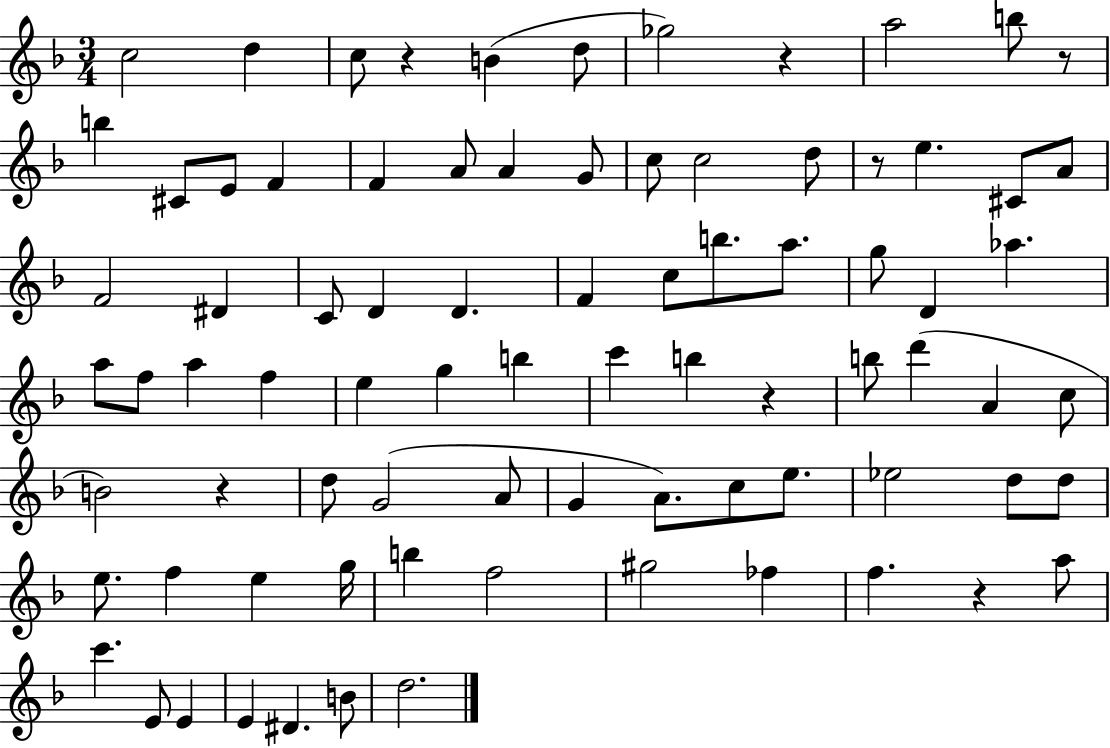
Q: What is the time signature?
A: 3/4